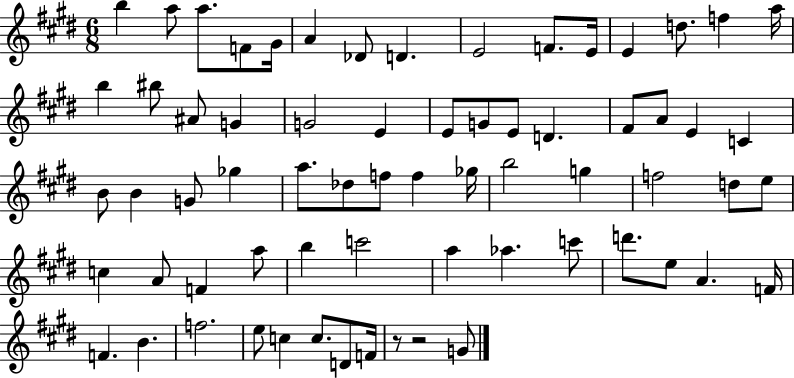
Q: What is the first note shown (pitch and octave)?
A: B5